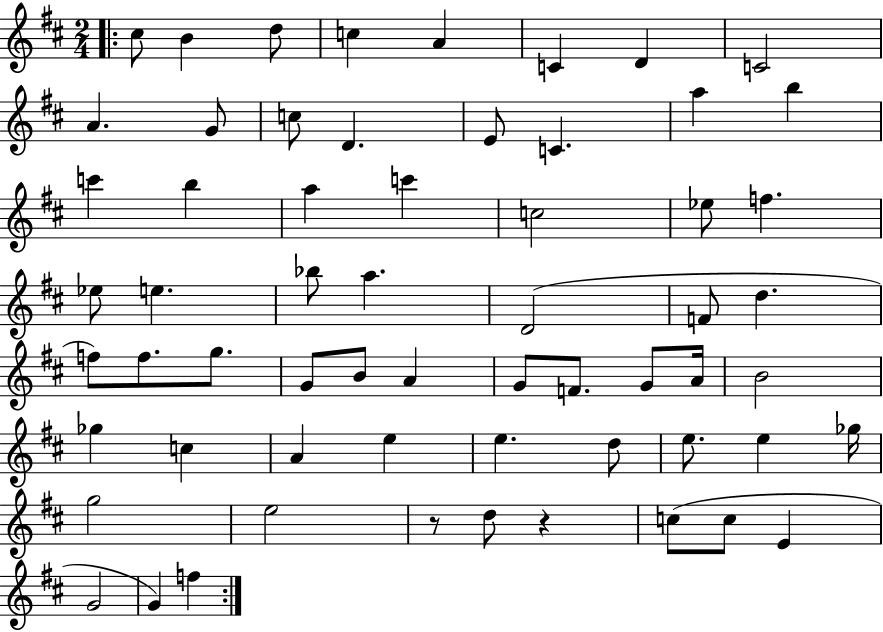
X:1
T:
M:2/4
L:1/8
K:D
|: c B2 d | =c2 A2 | =C2 D2 | =C4 |
A3 G | =c D3 | E =C3 | a2 b2 |
=c'2 b2 | a2 =c'2 | =c4 | _e =f3 |
_e =e3 | _b a3 | (D4 | =F d3 |
=f) =f3/2 g3/2 | G B A2 | G =F3/2 G A/2 | B4 |
_g2 =c2 | A2 e2 | e3 d | e3/2 e2 _g/2 |
g4 | e4 | z d z2 | (=c =c E2 |
G4 | G2) =f2 :|